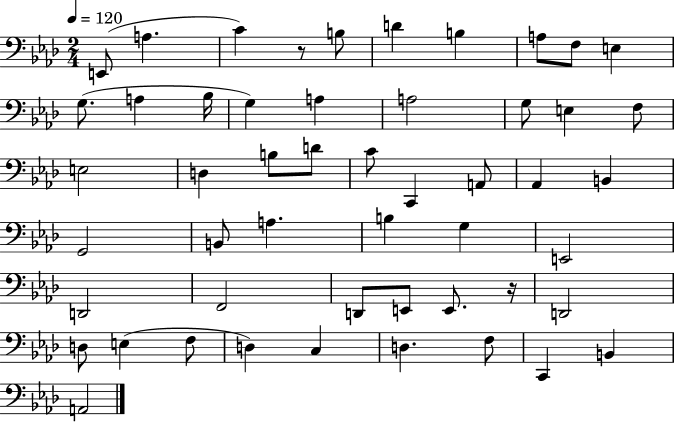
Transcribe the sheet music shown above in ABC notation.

X:1
T:
M:2/4
L:1/8
Q:1/4=120
K:Ab clef=bass
(=E,, =A,3 | C2) z =B, | =D2 =B,2 | =A, F, =E,2 |
(G,3/2 =A,2 B,/2 | G,2) =A,2 | =A,4 | G, =E,2 F, |
=E,4 | =D,2 =B, =D | C C,,2 =A,, | A,,2 =B,,2 |
G,,4 | =B,, =A,3 | =B,2 G,2 | =E,,4 |
=D,,4 | F,,4 | =D,, =E,, =E,,3/2 z/2 | =D,,4 |
=D, (=E,2 F, | =D,2) C,2 | =D,3 F, | C,,2 =B,,2 |
=A,,4 |]